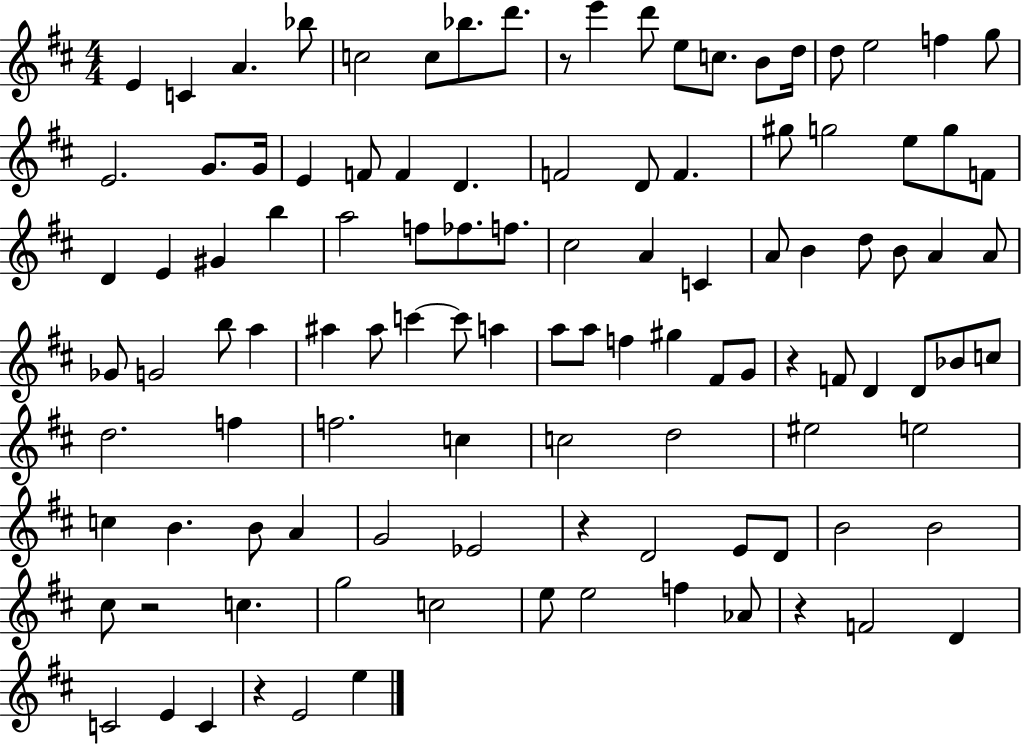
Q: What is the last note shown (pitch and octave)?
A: E5